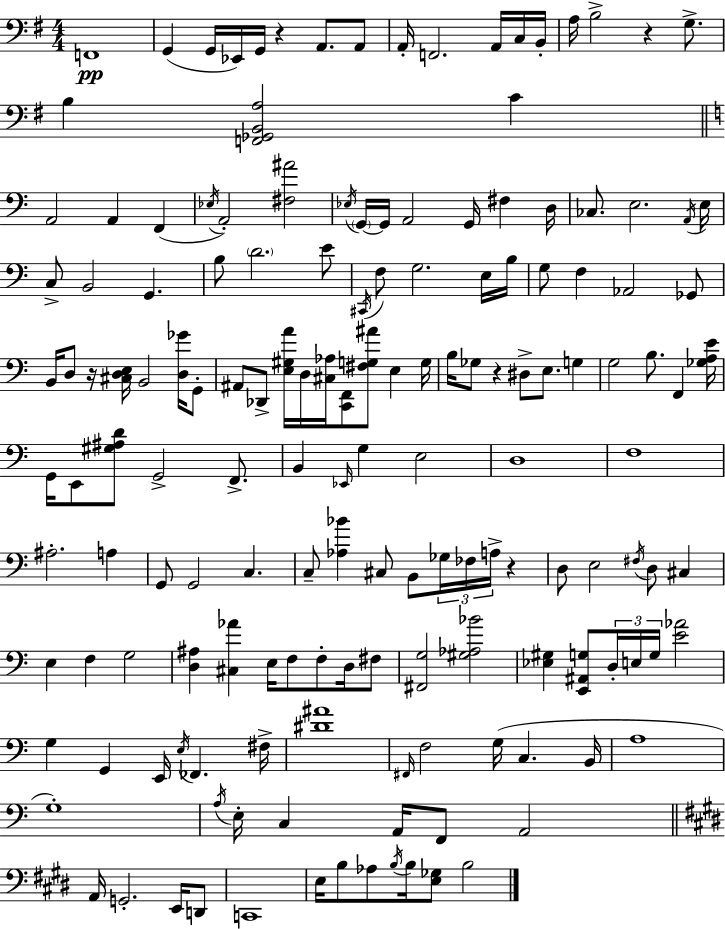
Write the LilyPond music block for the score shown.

{
  \clef bass
  \numericTimeSignature
  \time 4/4
  \key e \minor
  f,1\pp | g,4( g,16 ees,16) g,16 r4 a,8. a,8 | a,16-. f,2. a,16 c16 b,16-. | a16 b2-> r4 g8.-> | \break b4 <f, ges, b, a>2 c'4 | \bar "||" \break \key c \major a,2 a,4 f,4( | \acciaccatura { ees16 } a,2-.) <fis ais'>2 | \acciaccatura { ees16 } \parenthesize g,16~ g,16 a,2 g,16 fis4 d16 | ces8. e2. \acciaccatura { a,16 } e16 | \break c8-> b,2 g,4. | b8 \parenthesize d'2. e'8 | \acciaccatura { cis,16 } f8 g2. e16 b16 | g8 f4 aes,2 ges,8 | \break b,16 d8 r16 <cis d e>16 b,2 <d ges'>16 g,8-. | ais,8 des,8-> <e gis a'>16 d16 <cis aes>16 <c, f,>8 <fis g ais'>8 e4 g16 | b16 ges8 r4 dis8-> e8. g4 | g2 b8. f,4 <ges a e'>16 | \break g,16 e,8 <gis ais d'>8 g,2-> f,8.-> | b,4 \grace { ees,16 } g4 e2 | d1 | f1 | \break ais2.-. a4 | g,8 g,2 c4. | c8-- <aes bes'>4 cis8 b,8 \tuplet 3/2 { ges16 fes16 a16-> } r4 | d8 e2 \acciaccatura { fis16 } d8 cis4 | \break e4 f4 g2 | <d ais>4 <cis aes'>4 e16 f8 f8-. d16 fis8 | <fis, g>2 <gis aes bes'>2 | <ees gis>4 <e, ais, g>8 \tuplet 3/2 { d16-. e16 g16 } <e' aes'>2 | \break g4 g,4 e,16 \acciaccatura { e16 } fes,4. fis16-> | <dis' ais'>1 | \grace { fis,16 } f2 g16( c4. b,16 | a1 | \break g1-.) | \acciaccatura { a16 } e16-. c4 a,16 f,8 a,2 | \bar "||" \break \key e \major a,16 g,2.-. e,16 d,8 | c,1 | e16 b8 aes8 \acciaccatura { b16 } b16 <e ges>8 b2 | \bar "|."
}